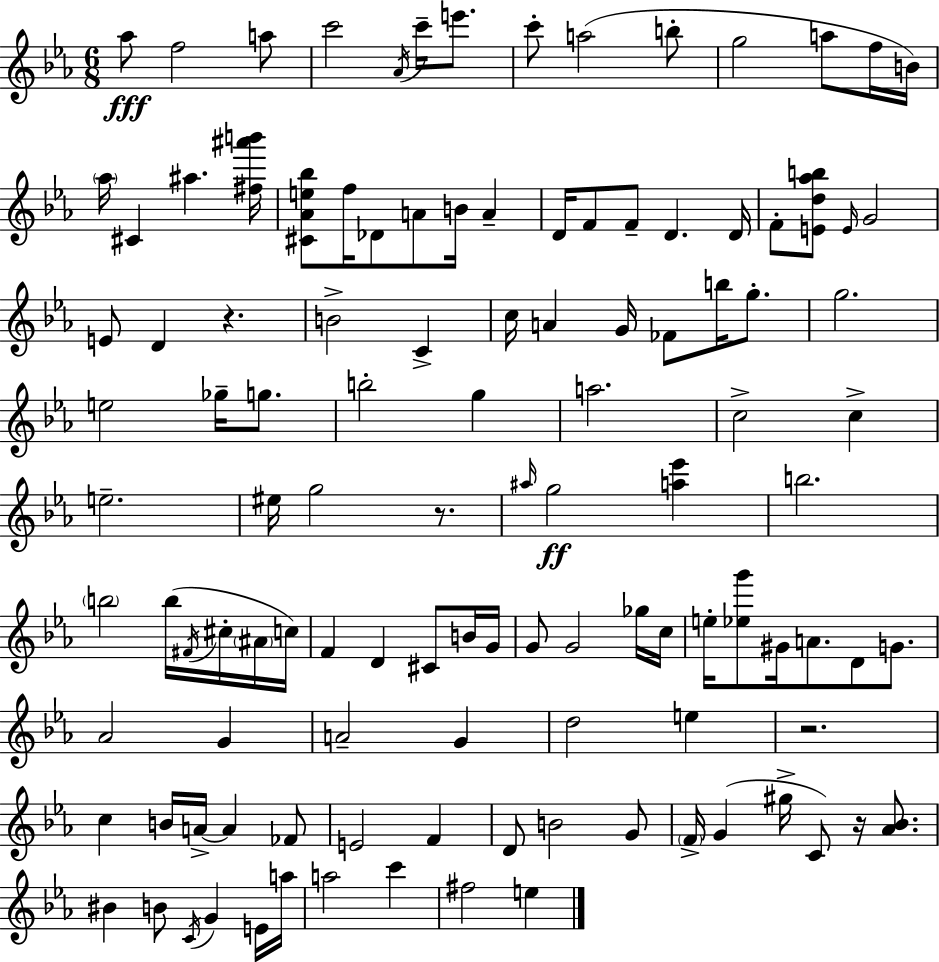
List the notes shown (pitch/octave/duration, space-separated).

Ab5/e F5/h A5/e C6/h {Ab4/s} C6/s E6/e. C6/e A5/h B5/e G5/h A5/e F5/s B4/s Ab5/s C#4/q A#5/q. [F#5,A#6,B6]/s [C#4,Ab4,E5,Bb5]/e F5/s Db4/e A4/e B4/s A4/q D4/s F4/e F4/e D4/q. D4/s F4/e [E4,D5,Ab5,B5]/e {E4/s} G4/h E4/e D4/q R/q. B4/h C4/q C5/s A4/q G4/s Fb4/e B5/s G5/e. G5/h. E5/h Gb5/s G5/e. B5/h G5/q A5/h. C5/h C5/q E5/h. E#5/s G5/h R/e. {A#5/s} G5/h [A5,Eb6]/q B5/h. B5/h B5/s {F#4/s} C#5/s A#4/s C5/s F4/q D4/q C#4/e B4/s G4/s G4/e G4/h Gb5/s C5/s E5/s [Eb5,G6]/e G#4/s A4/e. D4/e G4/e. Ab4/h G4/q A4/h G4/q D5/h E5/q R/h. C5/q B4/s A4/s A4/q Fb4/e E4/h F4/q D4/e B4/h G4/e F4/s G4/q G#5/s C4/e R/s [Ab4,Bb4]/e. B#4/q B4/e {C4/s} G4/q E4/s A5/s A5/h C6/q F#5/h E5/q